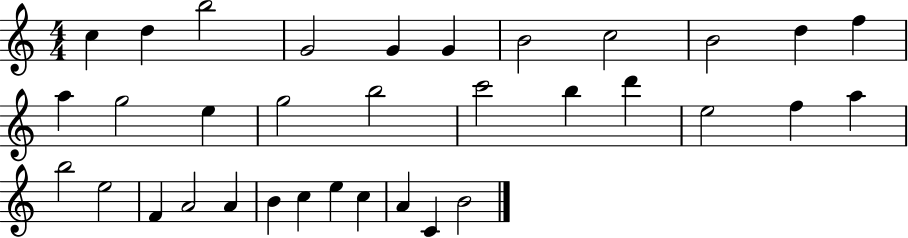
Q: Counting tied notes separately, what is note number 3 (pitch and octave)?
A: B5